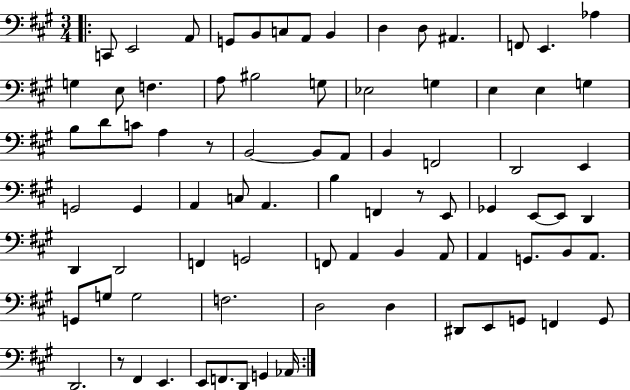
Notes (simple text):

C2/e E2/h A2/e G2/e B2/e C3/e A2/e B2/q D3/q D3/e A#2/q. F2/e E2/q. Ab3/q G3/q E3/e F3/q. A3/e B#3/h G3/e Eb3/h G3/q E3/q E3/q G3/q B3/e D4/e C4/e A3/q R/e B2/h B2/e A2/e B2/q F2/h D2/h E2/q G2/h G2/q A2/q C3/e A2/q. B3/q F2/q R/e E2/e Gb2/q E2/e E2/e D2/q D2/q D2/h F2/q G2/h F2/e A2/q B2/q A2/e A2/q G2/e. B2/e A2/e. G2/e G3/e G3/h F3/h. D3/h D3/q D#2/e E2/e G2/e F2/q G2/e D2/h. R/e F#2/q E2/q. E2/e F2/e. D2/e G2/q Ab2/s